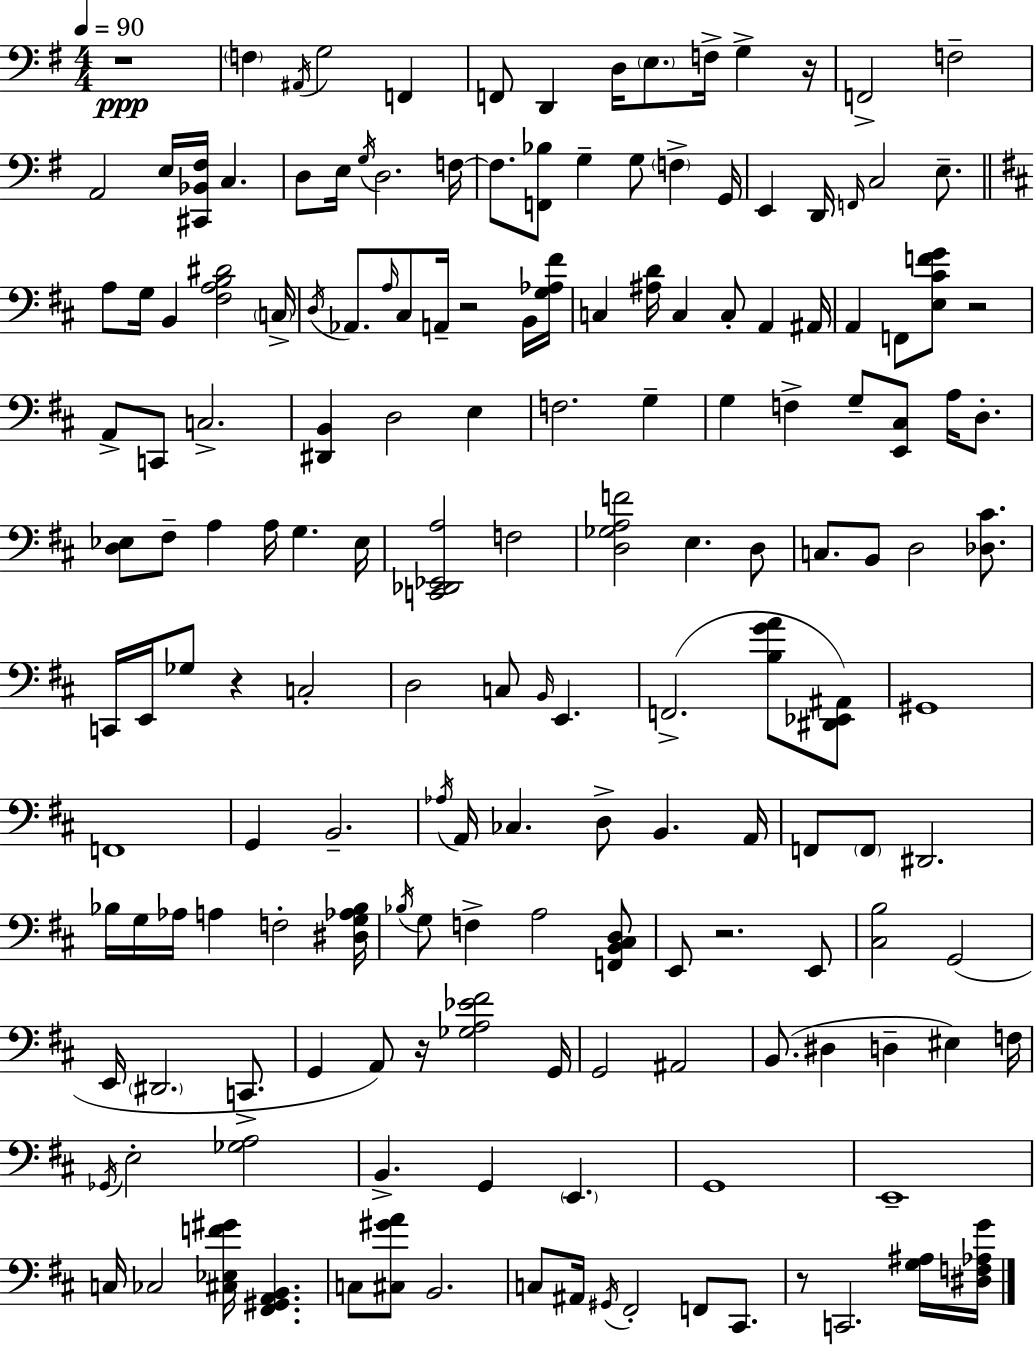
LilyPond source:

{
  \clef bass
  \numericTimeSignature
  \time 4/4
  \key e \minor
  \tempo 4 = 90
  r1\ppp | \parenthesize f4 \acciaccatura { ais,16 } g2 f,4 | f,8 d,4 d16 \parenthesize e8. f16-> g4-> r16 | f,2-> f2-- | \break a,2 e16 <cis, bes, fis>16 c4. | d8 e16 \acciaccatura { g16 } d2. f16~ | f8. <f, bes>8 g4-- g8 \parenthesize f4-> g,16 | e,4 d,16 \grace { f,16 } c2 e8.-- | \break \bar "||" \break \key d \major a8 g16 b,4 <fis a b dis'>2 \parenthesize c16-> | \acciaccatura { d16 } aes,8. \grace { a16 } cis8 a,16-- r2 b,16 <g aes fis'>16 | c4 <ais d'>16 c4 c8-. a,4 ais,16 | a,4 f,8 <e cis' f' g'>8 r2 | \break a,8-> c,8 c2.-> | <dis, b,>4 d2 e4 | f2. g4-- | g4 f4-> g8-- <e, cis>8 a16 d8.-. | \break <d ees>8 fis8-- a4 a16 g4. ees16 | <c, des, ees, a>2 f2 | <d ges a f'>2 e4. d8 | c8. b,8 d2 <des cis'>8. | \break c,16 e,16 ges8 r4 c2-. | d2 c8 \grace { b,16 } e,4. | f,2.->( <b g' a'>8 <dis, ees, ais,>8) | gis,1 | \break f,1 | g,4 b,2.-- | \acciaccatura { aes16 } a,16 ces4. d8-> b,4. a,16 | f,8 \parenthesize f,8 dis,2. | \break bes16 g16 aes16 a4 f2-. <dis g aes bes>16 | \acciaccatura { bes16 } g8 f4-> a2 <f, b, cis d>8 | e,8 r2. e,8 | <cis b>2 g,2( | \break e,16 \parenthesize dis,2. c,8.-> | g,4 a,8) r16 <ges a ees' fis'>2 g,16 | g,2 ais,2 | b,8.( dis4 d4-- eis4) f16 | \break \acciaccatura { ges,16 } e2-. <ges a>2 | b,4.-> g,4 \parenthesize e,4. | g,1 | e,1-- | \break c16 ces2 <cis ees f' gis'>16 <fis, gis, a, b,>4. | c8 <cis gis' a'>8 b,2. | c8 ais,16 \acciaccatura { gis,16 } fis,2-. f,8 cis,8. | r8 c,2. <g ais>16 <dis f aes g'>16 | \break \bar "|."
}